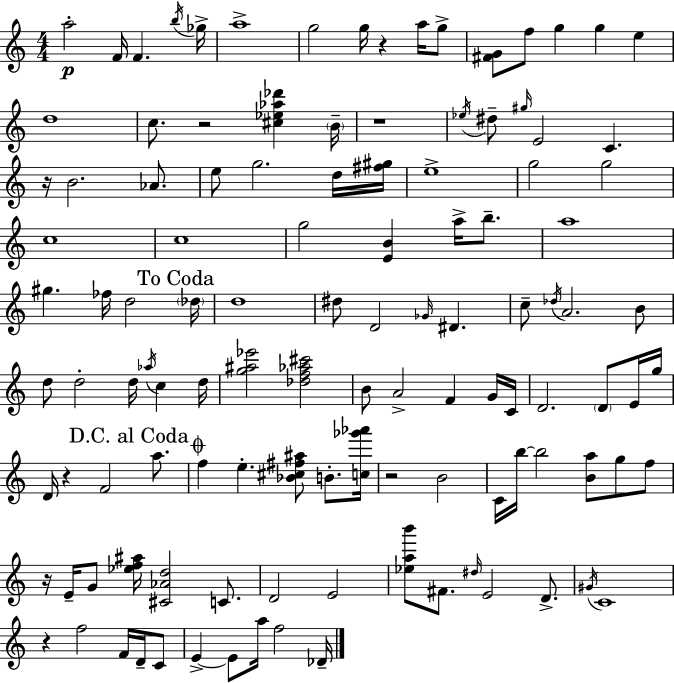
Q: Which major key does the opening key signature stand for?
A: C major